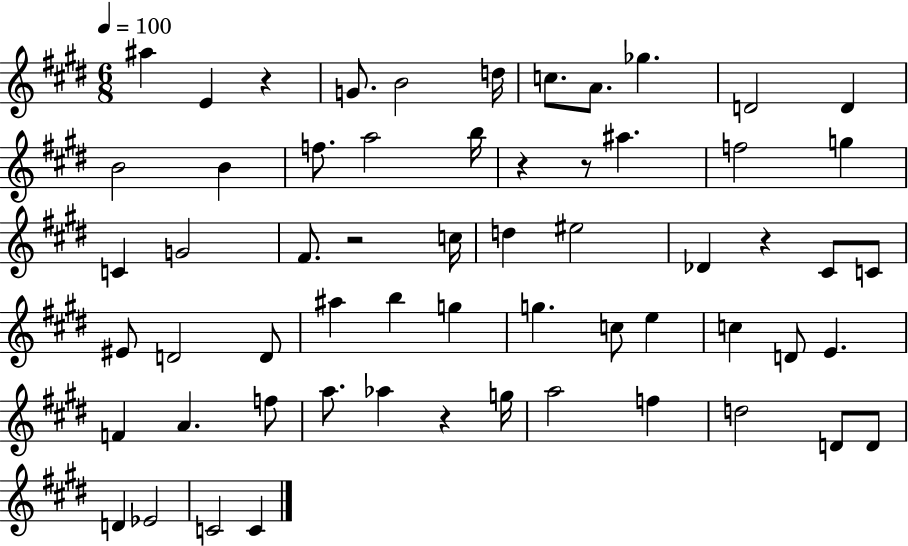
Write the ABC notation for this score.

X:1
T:
M:6/8
L:1/8
Q:1/4=100
K:E
^a2 E2 z2 | =G3/2 B4 =d/2 | =c3/2 A3/2 _g3 | =D4 =D2 |
B4 B2 | =f3/2 a4 b/2 | z2 z ^a3 | =f4 =g2 |
=C2 =G4 | F3/2 z4 =c/2 | =d2 ^e4 | _D2 z2 C =C |
^E =D4 =D | ^a2 b2 =g2 | =g3 =c e2 | =c2 =D E3 |
=F2 A3 =f | a3/2 _a2 z2 =g/2 | a4 =f2 | =d4 =D =D |
=D2 _E4 | =C4 =C2 |]